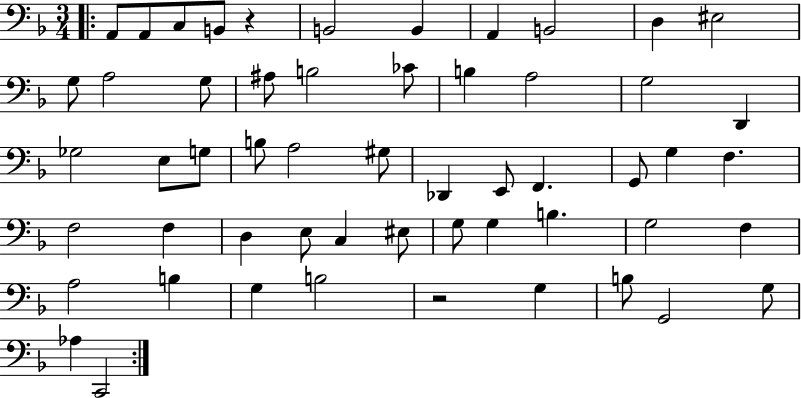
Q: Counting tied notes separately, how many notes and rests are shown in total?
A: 55